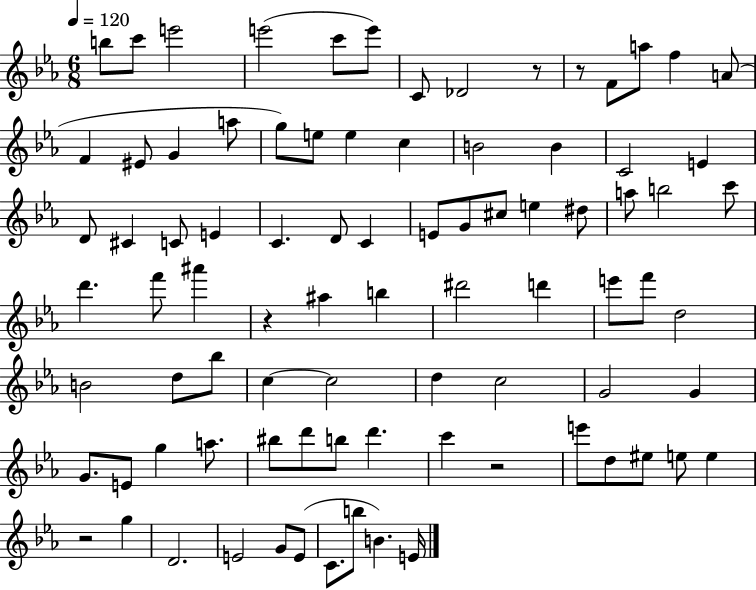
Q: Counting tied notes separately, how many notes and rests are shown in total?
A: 86